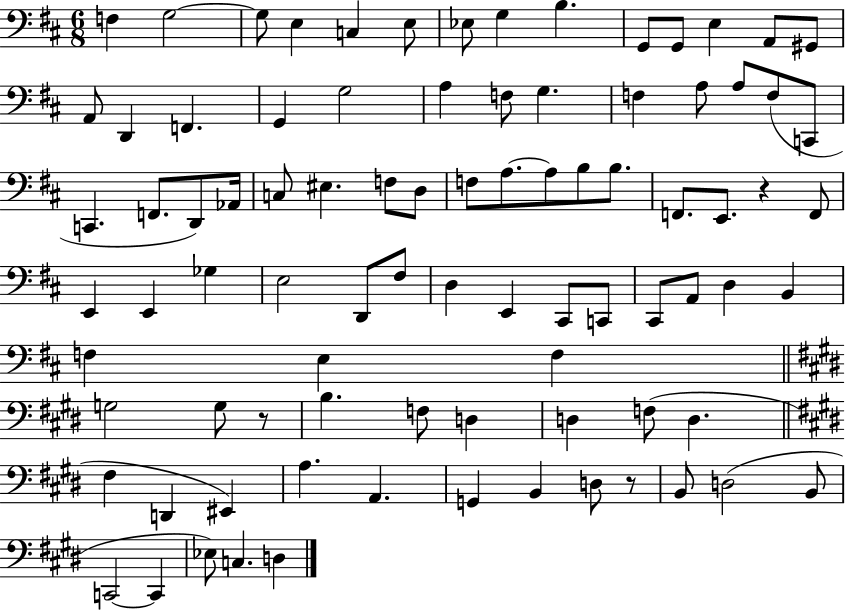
F3/q G3/h G3/e E3/q C3/q E3/e Eb3/e G3/q B3/q. G2/e G2/e E3/q A2/e G#2/e A2/e D2/q F2/q. G2/q G3/h A3/q F3/e G3/q. F3/q A3/e A3/e F3/e C2/e C2/q. F2/e. D2/e Ab2/s C3/e E#3/q. F3/e D3/e F3/e A3/e. A3/e B3/e B3/e. F2/e. E2/e. R/q F2/e E2/q E2/q Gb3/q E3/h D2/e F#3/e D3/q E2/q C#2/e C2/e C#2/e A2/e D3/q B2/q F3/q E3/q F3/q G3/h G3/e R/e B3/q. F3/e D3/q D3/q F3/e D3/q. F#3/q D2/q E#2/q A3/q. A2/q. G2/q B2/q D3/e R/e B2/e D3/h B2/e C2/h C2/q Eb3/e C3/q. D3/q